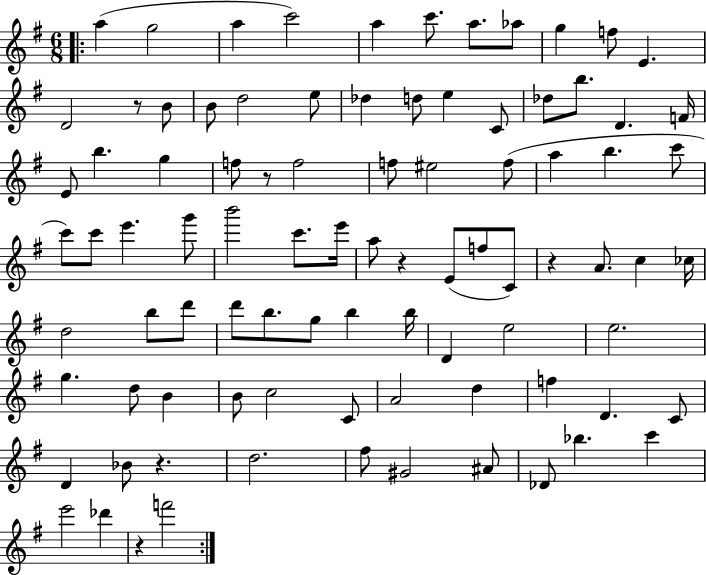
{
  \clef treble
  \numericTimeSignature
  \time 6/8
  \key g \major
  \repeat volta 2 { \bar ".|:" a''4( g''2 | a''4 c'''2) | a''4 c'''8. a''8. aes''8 | g''4 f''8 e'4. | \break d'2 r8 b'8 | b'8 d''2 e''8 | des''4 d''8 e''4 c'8 | des''8 b''8. d'4. f'16 | \break e'8 b''4. g''4 | f''8 r8 f''2 | f''8 eis''2 f''8( | a''4 b''4. c'''8 | \break c'''8) c'''8 e'''4. g'''8 | b'''2 c'''8. e'''16 | a''8 r4 e'8( f''8 c'8) | r4 a'8. c''4 ces''16 | \break d''2 b''8 d'''8 | d'''8 b''8. g''8 b''4 b''16 | d'4 e''2 | e''2. | \break g''4. d''8 b'4 | b'8 c''2 c'8 | a'2 d''4 | f''4 d'4. c'8 | \break d'4 bes'8 r4. | d''2. | fis''8 gis'2 ais'8 | des'8 bes''4. c'''4 | \break e'''2 des'''4 | r4 f'''2 | }
}